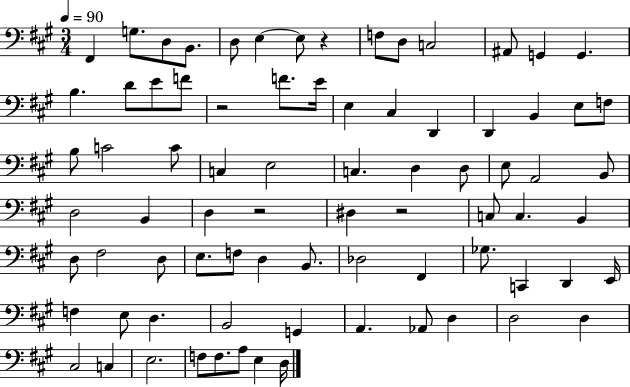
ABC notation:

X:1
T:
M:3/4
L:1/8
Q:1/4=90
K:A clef=bass
F,,2 =G,3/2 D, B,,3/2 | D, E,2- E, z2 | =F, D, =C,4 | ^A,, =G,,2 =G,,3 |
B,3 D E =F | z4 =F3/2 E/2 | E,2 C,2 D,,2 | D,,2 B,,2 E, =F, |
B, =C4 =C | =C,2 E,4 | =C,3 D,2 D, | E, A,,4 B,, |
D,4 B,,2 | D,2 z4 | ^D,2 z4 | =C, =C,3 B,,2 |
D, F,4 D, | E,3/2 =F, D,2 B,,3/2 | _D,4 F,,2 | _G,3/2 =C,,2 D,,2 E,,/2 |
=F,2 E, D,3 | B,,4 =G,,2 | A,,3 _A,, D,2 | D,4 D,2 |
C,4 =C,2 | E,6 | =F, =F,3/2 A, E,2 D,/2 |]